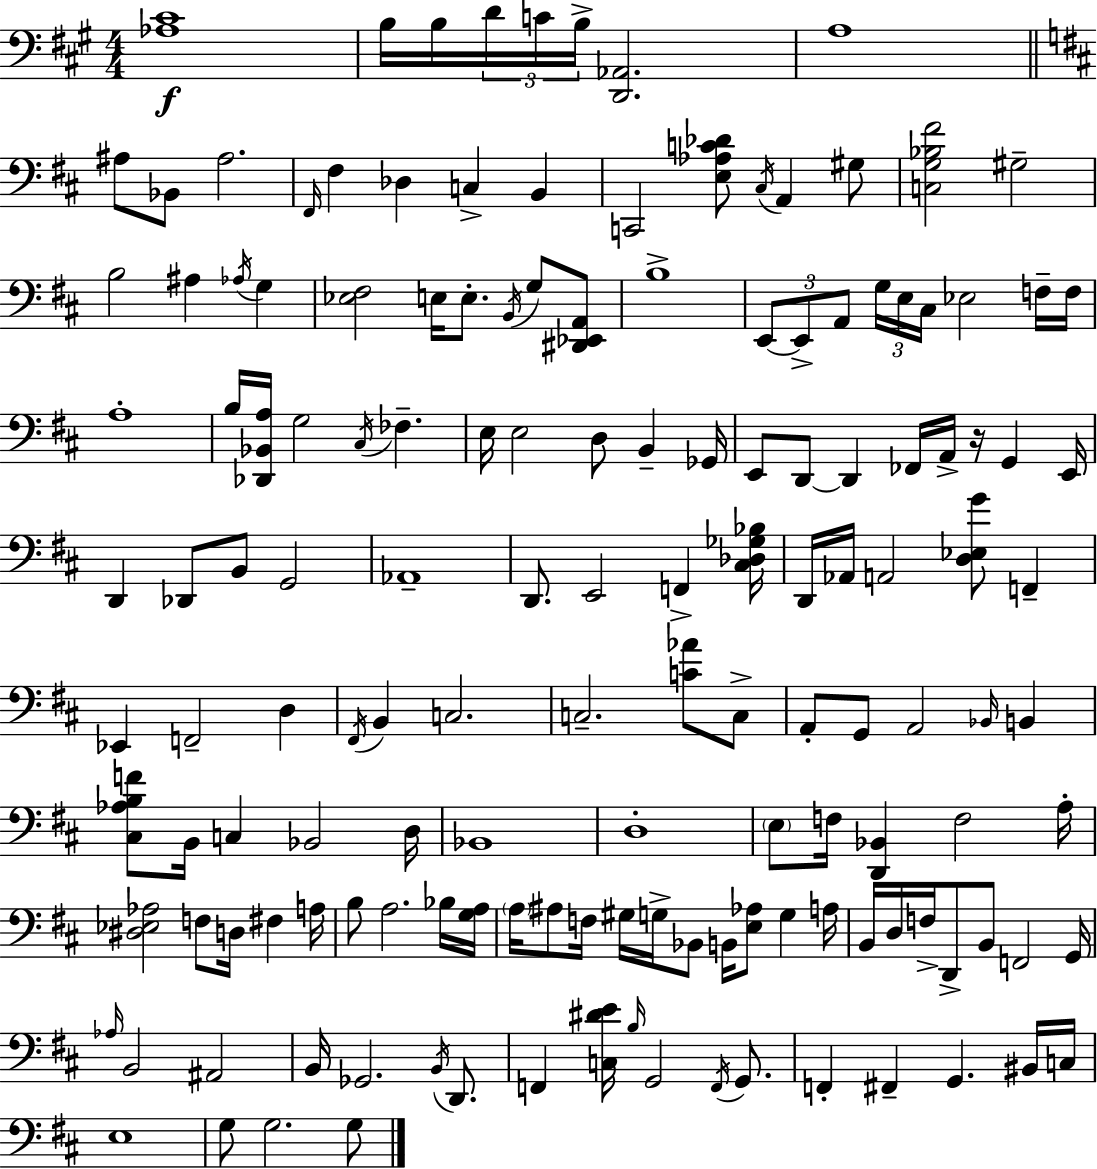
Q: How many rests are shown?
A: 1